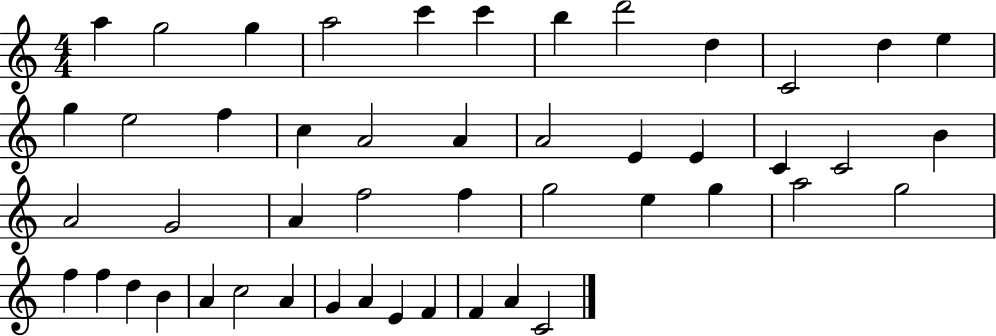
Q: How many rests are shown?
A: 0